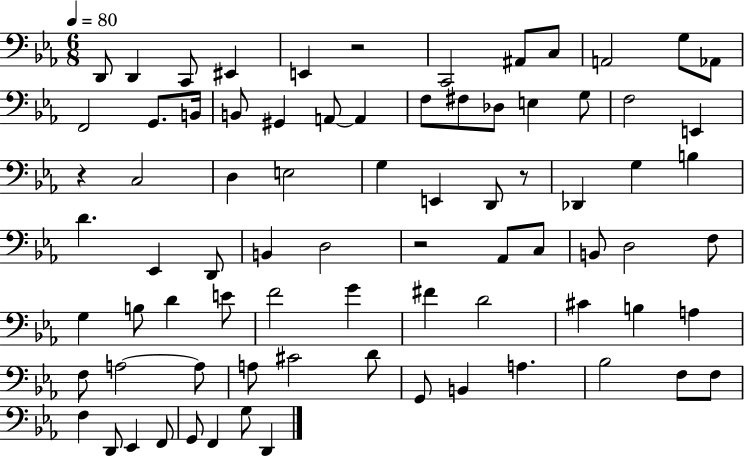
{
  \clef bass
  \numericTimeSignature
  \time 6/8
  \key ees \major
  \tempo 4 = 80
  d,8 d,4 c,8 eis,4 | e,4 r2 | c,2 ais,8 c8 | a,2 g8 aes,8 | \break f,2 g,8. b,16 | b,8 gis,4 a,8~ a,4 | f8 fis8 des8 e4 g8 | f2 e,4 | \break r4 c2 | d4 e2 | g4 e,4 d,8 r8 | des,4 g4 b4 | \break d'4. ees,4 d,8 | b,4 d2 | r2 aes,8 c8 | b,8 d2 f8 | \break g4 b8 d'4 e'8 | f'2 g'4 | fis'4 d'2 | cis'4 b4 a4 | \break f8 a2~ a8 | a8 cis'2 d'8 | g,8 b,4 a4. | bes2 f8 f8 | \break f4 d,8 ees,4 f,8 | g,8 f,4 g8 d,4 | \bar "|."
}